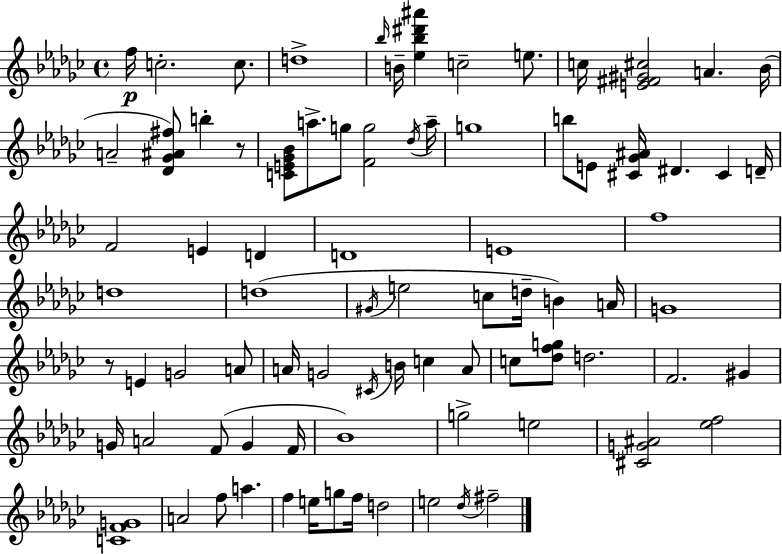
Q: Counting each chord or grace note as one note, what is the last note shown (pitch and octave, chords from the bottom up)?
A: F#5